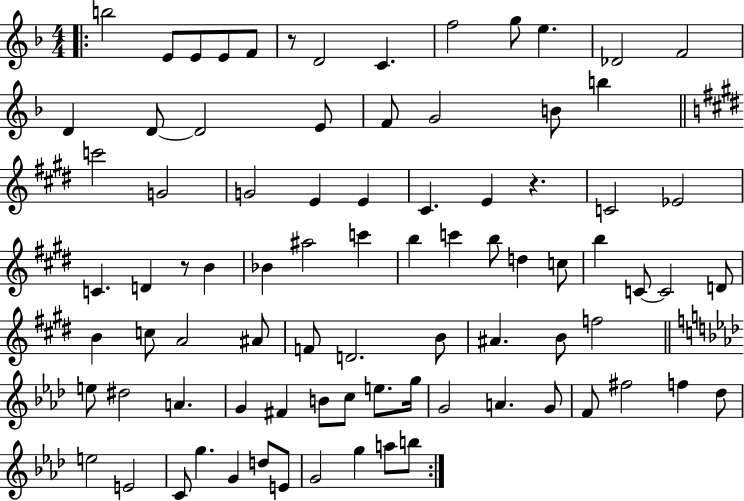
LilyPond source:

{
  \clef treble
  \numericTimeSignature
  \time 4/4
  \key f \major
  \repeat volta 2 { \bar ".|:" b''2 e'8 e'8 e'8 f'8 | r8 d'2 c'4. | f''2 g''8 e''4. | des'2 f'2 | \break d'4 d'8~ d'2 e'8 | f'8 g'2 b'8 b''4 | \bar "||" \break \key e \major c'''2 g'2 | g'2 e'4 e'4 | cis'4. e'4 r4. | c'2 ees'2 | \break c'4. d'4 r8 b'4 | bes'4 ais''2 c'''4 | b''4 c'''4 b''8 d''4 c''8 | b''4 c'8~ c'2 d'8 | \break b'4 c''8 a'2 ais'8 | f'8 d'2. b'8 | ais'4. b'8 f''2 | \bar "||" \break \key f \minor e''8 dis''2 a'4. | g'4 fis'4 b'8 c''8 e''8. g''16 | g'2 a'4. g'8 | f'8 fis''2 f''4 des''8 | \break e''2 e'2 | c'8 g''4. g'4 d''8 e'8 | g'2 g''4 a''8 b''8 | }
}